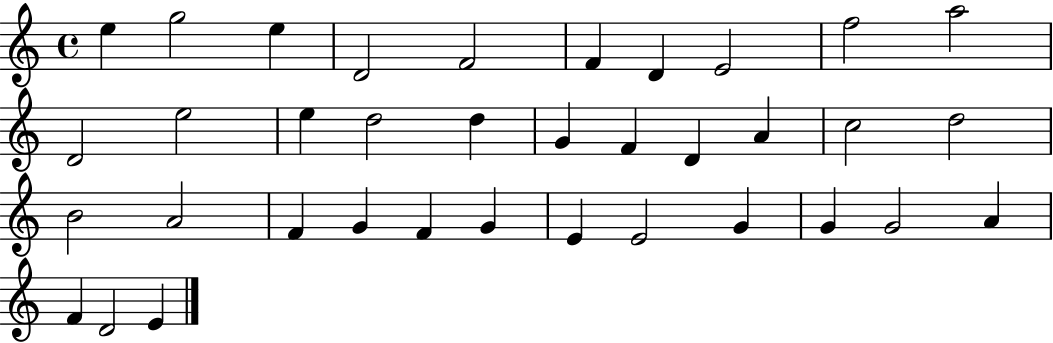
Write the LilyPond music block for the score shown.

{
  \clef treble
  \time 4/4
  \defaultTimeSignature
  \key c \major
  e''4 g''2 e''4 | d'2 f'2 | f'4 d'4 e'2 | f''2 a''2 | \break d'2 e''2 | e''4 d''2 d''4 | g'4 f'4 d'4 a'4 | c''2 d''2 | \break b'2 a'2 | f'4 g'4 f'4 g'4 | e'4 e'2 g'4 | g'4 g'2 a'4 | \break f'4 d'2 e'4 | \bar "|."
}